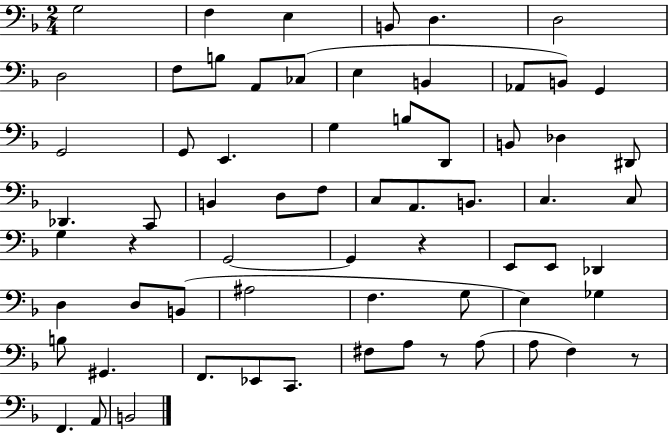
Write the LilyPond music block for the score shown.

{
  \clef bass
  \numericTimeSignature
  \time 2/4
  \key f \major
  g2 | f4 e4 | b,8 d4. | d2 | \break d2 | f8 b8 a,8 ces8( | e4 b,4 | aes,8 b,8) g,4 | \break g,2 | g,8 e,4. | g4 b8 d,8 | b,8 des4 dis,8 | \break des,4. c,8 | b,4 d8 f8 | c8 a,8. b,8. | c4. c8 | \break g4 r4 | g,2~ | g,4 r4 | e,8 e,8 des,4 | \break d4 d8 b,8( | ais2 | f4. g8 | e4) ges4 | \break b8 gis,4. | f,8. ees,8 c,8. | fis8 a8 r8 a8( | a8 f4) r8 | \break f,4. a,8 | b,2 | \bar "|."
}